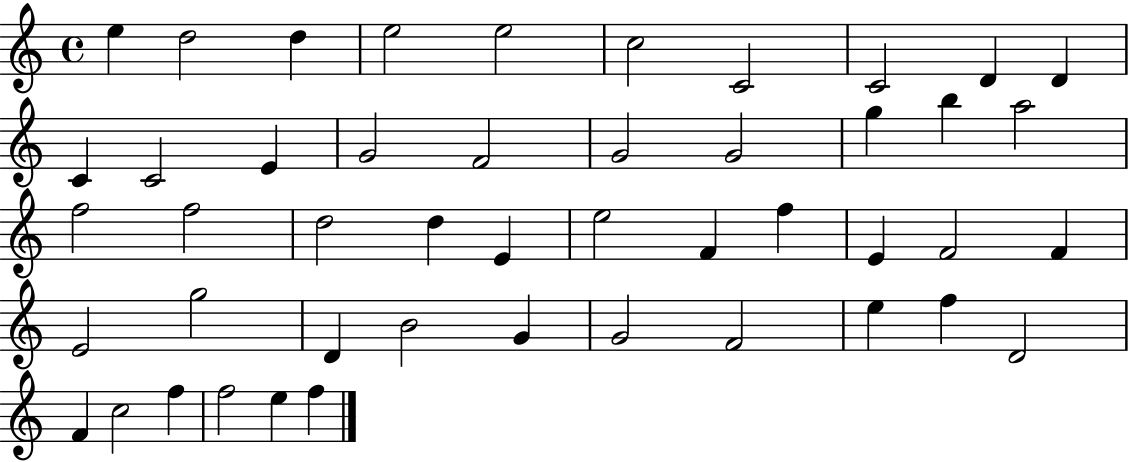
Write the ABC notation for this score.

X:1
T:
M:C
L:1/8
K:C
e2 d4 d2 | e4 e4 | c4 C4 | C4 D2 D2 |
C2 C4 E2 | G4 F4 | G4 G4 | g2 b2 a4 |
f4 f4 | d4 d2 E2 | e4 F2 f2 | E2 F4 F2 |
E4 g4 | D2 B4 G2 | G4 F4 | e2 f2 D4 |
F2 c4 f2 | f4 e2 f2 |]